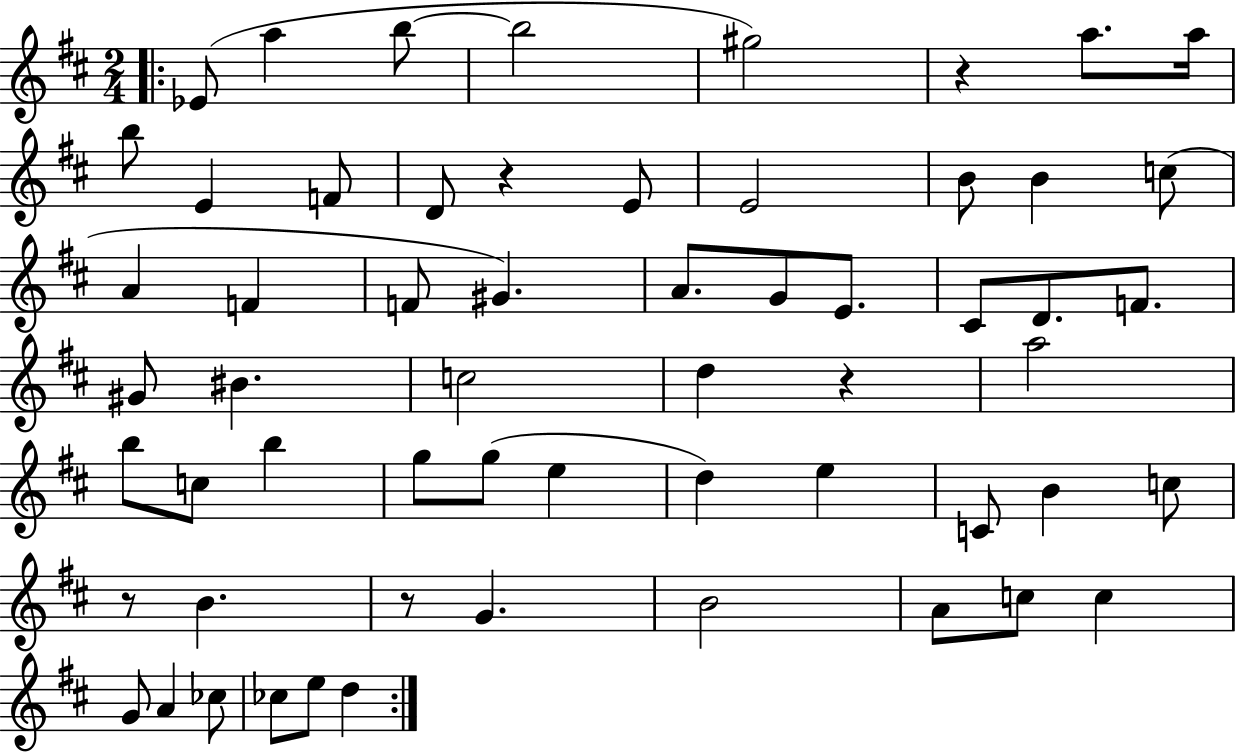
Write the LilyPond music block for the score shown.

{
  \clef treble
  \numericTimeSignature
  \time 2/4
  \key d \major
  \repeat volta 2 { \bar ".|:" ees'8( a''4 b''8~ | b''2 | gis''2) | r4 a''8. a''16 | \break b''8 e'4 f'8 | d'8 r4 e'8 | e'2 | b'8 b'4 c''8( | \break a'4 f'4 | f'8 gis'4.) | a'8. g'8 e'8. | cis'8 d'8. f'8. | \break gis'8 bis'4. | c''2 | d''4 r4 | a''2 | \break b''8 c''8 b''4 | g''8 g''8( e''4 | d''4) e''4 | c'8 b'4 c''8 | \break r8 b'4. | r8 g'4. | b'2 | a'8 c''8 c''4 | \break g'8 a'4 ces''8 | ces''8 e''8 d''4 | }
}